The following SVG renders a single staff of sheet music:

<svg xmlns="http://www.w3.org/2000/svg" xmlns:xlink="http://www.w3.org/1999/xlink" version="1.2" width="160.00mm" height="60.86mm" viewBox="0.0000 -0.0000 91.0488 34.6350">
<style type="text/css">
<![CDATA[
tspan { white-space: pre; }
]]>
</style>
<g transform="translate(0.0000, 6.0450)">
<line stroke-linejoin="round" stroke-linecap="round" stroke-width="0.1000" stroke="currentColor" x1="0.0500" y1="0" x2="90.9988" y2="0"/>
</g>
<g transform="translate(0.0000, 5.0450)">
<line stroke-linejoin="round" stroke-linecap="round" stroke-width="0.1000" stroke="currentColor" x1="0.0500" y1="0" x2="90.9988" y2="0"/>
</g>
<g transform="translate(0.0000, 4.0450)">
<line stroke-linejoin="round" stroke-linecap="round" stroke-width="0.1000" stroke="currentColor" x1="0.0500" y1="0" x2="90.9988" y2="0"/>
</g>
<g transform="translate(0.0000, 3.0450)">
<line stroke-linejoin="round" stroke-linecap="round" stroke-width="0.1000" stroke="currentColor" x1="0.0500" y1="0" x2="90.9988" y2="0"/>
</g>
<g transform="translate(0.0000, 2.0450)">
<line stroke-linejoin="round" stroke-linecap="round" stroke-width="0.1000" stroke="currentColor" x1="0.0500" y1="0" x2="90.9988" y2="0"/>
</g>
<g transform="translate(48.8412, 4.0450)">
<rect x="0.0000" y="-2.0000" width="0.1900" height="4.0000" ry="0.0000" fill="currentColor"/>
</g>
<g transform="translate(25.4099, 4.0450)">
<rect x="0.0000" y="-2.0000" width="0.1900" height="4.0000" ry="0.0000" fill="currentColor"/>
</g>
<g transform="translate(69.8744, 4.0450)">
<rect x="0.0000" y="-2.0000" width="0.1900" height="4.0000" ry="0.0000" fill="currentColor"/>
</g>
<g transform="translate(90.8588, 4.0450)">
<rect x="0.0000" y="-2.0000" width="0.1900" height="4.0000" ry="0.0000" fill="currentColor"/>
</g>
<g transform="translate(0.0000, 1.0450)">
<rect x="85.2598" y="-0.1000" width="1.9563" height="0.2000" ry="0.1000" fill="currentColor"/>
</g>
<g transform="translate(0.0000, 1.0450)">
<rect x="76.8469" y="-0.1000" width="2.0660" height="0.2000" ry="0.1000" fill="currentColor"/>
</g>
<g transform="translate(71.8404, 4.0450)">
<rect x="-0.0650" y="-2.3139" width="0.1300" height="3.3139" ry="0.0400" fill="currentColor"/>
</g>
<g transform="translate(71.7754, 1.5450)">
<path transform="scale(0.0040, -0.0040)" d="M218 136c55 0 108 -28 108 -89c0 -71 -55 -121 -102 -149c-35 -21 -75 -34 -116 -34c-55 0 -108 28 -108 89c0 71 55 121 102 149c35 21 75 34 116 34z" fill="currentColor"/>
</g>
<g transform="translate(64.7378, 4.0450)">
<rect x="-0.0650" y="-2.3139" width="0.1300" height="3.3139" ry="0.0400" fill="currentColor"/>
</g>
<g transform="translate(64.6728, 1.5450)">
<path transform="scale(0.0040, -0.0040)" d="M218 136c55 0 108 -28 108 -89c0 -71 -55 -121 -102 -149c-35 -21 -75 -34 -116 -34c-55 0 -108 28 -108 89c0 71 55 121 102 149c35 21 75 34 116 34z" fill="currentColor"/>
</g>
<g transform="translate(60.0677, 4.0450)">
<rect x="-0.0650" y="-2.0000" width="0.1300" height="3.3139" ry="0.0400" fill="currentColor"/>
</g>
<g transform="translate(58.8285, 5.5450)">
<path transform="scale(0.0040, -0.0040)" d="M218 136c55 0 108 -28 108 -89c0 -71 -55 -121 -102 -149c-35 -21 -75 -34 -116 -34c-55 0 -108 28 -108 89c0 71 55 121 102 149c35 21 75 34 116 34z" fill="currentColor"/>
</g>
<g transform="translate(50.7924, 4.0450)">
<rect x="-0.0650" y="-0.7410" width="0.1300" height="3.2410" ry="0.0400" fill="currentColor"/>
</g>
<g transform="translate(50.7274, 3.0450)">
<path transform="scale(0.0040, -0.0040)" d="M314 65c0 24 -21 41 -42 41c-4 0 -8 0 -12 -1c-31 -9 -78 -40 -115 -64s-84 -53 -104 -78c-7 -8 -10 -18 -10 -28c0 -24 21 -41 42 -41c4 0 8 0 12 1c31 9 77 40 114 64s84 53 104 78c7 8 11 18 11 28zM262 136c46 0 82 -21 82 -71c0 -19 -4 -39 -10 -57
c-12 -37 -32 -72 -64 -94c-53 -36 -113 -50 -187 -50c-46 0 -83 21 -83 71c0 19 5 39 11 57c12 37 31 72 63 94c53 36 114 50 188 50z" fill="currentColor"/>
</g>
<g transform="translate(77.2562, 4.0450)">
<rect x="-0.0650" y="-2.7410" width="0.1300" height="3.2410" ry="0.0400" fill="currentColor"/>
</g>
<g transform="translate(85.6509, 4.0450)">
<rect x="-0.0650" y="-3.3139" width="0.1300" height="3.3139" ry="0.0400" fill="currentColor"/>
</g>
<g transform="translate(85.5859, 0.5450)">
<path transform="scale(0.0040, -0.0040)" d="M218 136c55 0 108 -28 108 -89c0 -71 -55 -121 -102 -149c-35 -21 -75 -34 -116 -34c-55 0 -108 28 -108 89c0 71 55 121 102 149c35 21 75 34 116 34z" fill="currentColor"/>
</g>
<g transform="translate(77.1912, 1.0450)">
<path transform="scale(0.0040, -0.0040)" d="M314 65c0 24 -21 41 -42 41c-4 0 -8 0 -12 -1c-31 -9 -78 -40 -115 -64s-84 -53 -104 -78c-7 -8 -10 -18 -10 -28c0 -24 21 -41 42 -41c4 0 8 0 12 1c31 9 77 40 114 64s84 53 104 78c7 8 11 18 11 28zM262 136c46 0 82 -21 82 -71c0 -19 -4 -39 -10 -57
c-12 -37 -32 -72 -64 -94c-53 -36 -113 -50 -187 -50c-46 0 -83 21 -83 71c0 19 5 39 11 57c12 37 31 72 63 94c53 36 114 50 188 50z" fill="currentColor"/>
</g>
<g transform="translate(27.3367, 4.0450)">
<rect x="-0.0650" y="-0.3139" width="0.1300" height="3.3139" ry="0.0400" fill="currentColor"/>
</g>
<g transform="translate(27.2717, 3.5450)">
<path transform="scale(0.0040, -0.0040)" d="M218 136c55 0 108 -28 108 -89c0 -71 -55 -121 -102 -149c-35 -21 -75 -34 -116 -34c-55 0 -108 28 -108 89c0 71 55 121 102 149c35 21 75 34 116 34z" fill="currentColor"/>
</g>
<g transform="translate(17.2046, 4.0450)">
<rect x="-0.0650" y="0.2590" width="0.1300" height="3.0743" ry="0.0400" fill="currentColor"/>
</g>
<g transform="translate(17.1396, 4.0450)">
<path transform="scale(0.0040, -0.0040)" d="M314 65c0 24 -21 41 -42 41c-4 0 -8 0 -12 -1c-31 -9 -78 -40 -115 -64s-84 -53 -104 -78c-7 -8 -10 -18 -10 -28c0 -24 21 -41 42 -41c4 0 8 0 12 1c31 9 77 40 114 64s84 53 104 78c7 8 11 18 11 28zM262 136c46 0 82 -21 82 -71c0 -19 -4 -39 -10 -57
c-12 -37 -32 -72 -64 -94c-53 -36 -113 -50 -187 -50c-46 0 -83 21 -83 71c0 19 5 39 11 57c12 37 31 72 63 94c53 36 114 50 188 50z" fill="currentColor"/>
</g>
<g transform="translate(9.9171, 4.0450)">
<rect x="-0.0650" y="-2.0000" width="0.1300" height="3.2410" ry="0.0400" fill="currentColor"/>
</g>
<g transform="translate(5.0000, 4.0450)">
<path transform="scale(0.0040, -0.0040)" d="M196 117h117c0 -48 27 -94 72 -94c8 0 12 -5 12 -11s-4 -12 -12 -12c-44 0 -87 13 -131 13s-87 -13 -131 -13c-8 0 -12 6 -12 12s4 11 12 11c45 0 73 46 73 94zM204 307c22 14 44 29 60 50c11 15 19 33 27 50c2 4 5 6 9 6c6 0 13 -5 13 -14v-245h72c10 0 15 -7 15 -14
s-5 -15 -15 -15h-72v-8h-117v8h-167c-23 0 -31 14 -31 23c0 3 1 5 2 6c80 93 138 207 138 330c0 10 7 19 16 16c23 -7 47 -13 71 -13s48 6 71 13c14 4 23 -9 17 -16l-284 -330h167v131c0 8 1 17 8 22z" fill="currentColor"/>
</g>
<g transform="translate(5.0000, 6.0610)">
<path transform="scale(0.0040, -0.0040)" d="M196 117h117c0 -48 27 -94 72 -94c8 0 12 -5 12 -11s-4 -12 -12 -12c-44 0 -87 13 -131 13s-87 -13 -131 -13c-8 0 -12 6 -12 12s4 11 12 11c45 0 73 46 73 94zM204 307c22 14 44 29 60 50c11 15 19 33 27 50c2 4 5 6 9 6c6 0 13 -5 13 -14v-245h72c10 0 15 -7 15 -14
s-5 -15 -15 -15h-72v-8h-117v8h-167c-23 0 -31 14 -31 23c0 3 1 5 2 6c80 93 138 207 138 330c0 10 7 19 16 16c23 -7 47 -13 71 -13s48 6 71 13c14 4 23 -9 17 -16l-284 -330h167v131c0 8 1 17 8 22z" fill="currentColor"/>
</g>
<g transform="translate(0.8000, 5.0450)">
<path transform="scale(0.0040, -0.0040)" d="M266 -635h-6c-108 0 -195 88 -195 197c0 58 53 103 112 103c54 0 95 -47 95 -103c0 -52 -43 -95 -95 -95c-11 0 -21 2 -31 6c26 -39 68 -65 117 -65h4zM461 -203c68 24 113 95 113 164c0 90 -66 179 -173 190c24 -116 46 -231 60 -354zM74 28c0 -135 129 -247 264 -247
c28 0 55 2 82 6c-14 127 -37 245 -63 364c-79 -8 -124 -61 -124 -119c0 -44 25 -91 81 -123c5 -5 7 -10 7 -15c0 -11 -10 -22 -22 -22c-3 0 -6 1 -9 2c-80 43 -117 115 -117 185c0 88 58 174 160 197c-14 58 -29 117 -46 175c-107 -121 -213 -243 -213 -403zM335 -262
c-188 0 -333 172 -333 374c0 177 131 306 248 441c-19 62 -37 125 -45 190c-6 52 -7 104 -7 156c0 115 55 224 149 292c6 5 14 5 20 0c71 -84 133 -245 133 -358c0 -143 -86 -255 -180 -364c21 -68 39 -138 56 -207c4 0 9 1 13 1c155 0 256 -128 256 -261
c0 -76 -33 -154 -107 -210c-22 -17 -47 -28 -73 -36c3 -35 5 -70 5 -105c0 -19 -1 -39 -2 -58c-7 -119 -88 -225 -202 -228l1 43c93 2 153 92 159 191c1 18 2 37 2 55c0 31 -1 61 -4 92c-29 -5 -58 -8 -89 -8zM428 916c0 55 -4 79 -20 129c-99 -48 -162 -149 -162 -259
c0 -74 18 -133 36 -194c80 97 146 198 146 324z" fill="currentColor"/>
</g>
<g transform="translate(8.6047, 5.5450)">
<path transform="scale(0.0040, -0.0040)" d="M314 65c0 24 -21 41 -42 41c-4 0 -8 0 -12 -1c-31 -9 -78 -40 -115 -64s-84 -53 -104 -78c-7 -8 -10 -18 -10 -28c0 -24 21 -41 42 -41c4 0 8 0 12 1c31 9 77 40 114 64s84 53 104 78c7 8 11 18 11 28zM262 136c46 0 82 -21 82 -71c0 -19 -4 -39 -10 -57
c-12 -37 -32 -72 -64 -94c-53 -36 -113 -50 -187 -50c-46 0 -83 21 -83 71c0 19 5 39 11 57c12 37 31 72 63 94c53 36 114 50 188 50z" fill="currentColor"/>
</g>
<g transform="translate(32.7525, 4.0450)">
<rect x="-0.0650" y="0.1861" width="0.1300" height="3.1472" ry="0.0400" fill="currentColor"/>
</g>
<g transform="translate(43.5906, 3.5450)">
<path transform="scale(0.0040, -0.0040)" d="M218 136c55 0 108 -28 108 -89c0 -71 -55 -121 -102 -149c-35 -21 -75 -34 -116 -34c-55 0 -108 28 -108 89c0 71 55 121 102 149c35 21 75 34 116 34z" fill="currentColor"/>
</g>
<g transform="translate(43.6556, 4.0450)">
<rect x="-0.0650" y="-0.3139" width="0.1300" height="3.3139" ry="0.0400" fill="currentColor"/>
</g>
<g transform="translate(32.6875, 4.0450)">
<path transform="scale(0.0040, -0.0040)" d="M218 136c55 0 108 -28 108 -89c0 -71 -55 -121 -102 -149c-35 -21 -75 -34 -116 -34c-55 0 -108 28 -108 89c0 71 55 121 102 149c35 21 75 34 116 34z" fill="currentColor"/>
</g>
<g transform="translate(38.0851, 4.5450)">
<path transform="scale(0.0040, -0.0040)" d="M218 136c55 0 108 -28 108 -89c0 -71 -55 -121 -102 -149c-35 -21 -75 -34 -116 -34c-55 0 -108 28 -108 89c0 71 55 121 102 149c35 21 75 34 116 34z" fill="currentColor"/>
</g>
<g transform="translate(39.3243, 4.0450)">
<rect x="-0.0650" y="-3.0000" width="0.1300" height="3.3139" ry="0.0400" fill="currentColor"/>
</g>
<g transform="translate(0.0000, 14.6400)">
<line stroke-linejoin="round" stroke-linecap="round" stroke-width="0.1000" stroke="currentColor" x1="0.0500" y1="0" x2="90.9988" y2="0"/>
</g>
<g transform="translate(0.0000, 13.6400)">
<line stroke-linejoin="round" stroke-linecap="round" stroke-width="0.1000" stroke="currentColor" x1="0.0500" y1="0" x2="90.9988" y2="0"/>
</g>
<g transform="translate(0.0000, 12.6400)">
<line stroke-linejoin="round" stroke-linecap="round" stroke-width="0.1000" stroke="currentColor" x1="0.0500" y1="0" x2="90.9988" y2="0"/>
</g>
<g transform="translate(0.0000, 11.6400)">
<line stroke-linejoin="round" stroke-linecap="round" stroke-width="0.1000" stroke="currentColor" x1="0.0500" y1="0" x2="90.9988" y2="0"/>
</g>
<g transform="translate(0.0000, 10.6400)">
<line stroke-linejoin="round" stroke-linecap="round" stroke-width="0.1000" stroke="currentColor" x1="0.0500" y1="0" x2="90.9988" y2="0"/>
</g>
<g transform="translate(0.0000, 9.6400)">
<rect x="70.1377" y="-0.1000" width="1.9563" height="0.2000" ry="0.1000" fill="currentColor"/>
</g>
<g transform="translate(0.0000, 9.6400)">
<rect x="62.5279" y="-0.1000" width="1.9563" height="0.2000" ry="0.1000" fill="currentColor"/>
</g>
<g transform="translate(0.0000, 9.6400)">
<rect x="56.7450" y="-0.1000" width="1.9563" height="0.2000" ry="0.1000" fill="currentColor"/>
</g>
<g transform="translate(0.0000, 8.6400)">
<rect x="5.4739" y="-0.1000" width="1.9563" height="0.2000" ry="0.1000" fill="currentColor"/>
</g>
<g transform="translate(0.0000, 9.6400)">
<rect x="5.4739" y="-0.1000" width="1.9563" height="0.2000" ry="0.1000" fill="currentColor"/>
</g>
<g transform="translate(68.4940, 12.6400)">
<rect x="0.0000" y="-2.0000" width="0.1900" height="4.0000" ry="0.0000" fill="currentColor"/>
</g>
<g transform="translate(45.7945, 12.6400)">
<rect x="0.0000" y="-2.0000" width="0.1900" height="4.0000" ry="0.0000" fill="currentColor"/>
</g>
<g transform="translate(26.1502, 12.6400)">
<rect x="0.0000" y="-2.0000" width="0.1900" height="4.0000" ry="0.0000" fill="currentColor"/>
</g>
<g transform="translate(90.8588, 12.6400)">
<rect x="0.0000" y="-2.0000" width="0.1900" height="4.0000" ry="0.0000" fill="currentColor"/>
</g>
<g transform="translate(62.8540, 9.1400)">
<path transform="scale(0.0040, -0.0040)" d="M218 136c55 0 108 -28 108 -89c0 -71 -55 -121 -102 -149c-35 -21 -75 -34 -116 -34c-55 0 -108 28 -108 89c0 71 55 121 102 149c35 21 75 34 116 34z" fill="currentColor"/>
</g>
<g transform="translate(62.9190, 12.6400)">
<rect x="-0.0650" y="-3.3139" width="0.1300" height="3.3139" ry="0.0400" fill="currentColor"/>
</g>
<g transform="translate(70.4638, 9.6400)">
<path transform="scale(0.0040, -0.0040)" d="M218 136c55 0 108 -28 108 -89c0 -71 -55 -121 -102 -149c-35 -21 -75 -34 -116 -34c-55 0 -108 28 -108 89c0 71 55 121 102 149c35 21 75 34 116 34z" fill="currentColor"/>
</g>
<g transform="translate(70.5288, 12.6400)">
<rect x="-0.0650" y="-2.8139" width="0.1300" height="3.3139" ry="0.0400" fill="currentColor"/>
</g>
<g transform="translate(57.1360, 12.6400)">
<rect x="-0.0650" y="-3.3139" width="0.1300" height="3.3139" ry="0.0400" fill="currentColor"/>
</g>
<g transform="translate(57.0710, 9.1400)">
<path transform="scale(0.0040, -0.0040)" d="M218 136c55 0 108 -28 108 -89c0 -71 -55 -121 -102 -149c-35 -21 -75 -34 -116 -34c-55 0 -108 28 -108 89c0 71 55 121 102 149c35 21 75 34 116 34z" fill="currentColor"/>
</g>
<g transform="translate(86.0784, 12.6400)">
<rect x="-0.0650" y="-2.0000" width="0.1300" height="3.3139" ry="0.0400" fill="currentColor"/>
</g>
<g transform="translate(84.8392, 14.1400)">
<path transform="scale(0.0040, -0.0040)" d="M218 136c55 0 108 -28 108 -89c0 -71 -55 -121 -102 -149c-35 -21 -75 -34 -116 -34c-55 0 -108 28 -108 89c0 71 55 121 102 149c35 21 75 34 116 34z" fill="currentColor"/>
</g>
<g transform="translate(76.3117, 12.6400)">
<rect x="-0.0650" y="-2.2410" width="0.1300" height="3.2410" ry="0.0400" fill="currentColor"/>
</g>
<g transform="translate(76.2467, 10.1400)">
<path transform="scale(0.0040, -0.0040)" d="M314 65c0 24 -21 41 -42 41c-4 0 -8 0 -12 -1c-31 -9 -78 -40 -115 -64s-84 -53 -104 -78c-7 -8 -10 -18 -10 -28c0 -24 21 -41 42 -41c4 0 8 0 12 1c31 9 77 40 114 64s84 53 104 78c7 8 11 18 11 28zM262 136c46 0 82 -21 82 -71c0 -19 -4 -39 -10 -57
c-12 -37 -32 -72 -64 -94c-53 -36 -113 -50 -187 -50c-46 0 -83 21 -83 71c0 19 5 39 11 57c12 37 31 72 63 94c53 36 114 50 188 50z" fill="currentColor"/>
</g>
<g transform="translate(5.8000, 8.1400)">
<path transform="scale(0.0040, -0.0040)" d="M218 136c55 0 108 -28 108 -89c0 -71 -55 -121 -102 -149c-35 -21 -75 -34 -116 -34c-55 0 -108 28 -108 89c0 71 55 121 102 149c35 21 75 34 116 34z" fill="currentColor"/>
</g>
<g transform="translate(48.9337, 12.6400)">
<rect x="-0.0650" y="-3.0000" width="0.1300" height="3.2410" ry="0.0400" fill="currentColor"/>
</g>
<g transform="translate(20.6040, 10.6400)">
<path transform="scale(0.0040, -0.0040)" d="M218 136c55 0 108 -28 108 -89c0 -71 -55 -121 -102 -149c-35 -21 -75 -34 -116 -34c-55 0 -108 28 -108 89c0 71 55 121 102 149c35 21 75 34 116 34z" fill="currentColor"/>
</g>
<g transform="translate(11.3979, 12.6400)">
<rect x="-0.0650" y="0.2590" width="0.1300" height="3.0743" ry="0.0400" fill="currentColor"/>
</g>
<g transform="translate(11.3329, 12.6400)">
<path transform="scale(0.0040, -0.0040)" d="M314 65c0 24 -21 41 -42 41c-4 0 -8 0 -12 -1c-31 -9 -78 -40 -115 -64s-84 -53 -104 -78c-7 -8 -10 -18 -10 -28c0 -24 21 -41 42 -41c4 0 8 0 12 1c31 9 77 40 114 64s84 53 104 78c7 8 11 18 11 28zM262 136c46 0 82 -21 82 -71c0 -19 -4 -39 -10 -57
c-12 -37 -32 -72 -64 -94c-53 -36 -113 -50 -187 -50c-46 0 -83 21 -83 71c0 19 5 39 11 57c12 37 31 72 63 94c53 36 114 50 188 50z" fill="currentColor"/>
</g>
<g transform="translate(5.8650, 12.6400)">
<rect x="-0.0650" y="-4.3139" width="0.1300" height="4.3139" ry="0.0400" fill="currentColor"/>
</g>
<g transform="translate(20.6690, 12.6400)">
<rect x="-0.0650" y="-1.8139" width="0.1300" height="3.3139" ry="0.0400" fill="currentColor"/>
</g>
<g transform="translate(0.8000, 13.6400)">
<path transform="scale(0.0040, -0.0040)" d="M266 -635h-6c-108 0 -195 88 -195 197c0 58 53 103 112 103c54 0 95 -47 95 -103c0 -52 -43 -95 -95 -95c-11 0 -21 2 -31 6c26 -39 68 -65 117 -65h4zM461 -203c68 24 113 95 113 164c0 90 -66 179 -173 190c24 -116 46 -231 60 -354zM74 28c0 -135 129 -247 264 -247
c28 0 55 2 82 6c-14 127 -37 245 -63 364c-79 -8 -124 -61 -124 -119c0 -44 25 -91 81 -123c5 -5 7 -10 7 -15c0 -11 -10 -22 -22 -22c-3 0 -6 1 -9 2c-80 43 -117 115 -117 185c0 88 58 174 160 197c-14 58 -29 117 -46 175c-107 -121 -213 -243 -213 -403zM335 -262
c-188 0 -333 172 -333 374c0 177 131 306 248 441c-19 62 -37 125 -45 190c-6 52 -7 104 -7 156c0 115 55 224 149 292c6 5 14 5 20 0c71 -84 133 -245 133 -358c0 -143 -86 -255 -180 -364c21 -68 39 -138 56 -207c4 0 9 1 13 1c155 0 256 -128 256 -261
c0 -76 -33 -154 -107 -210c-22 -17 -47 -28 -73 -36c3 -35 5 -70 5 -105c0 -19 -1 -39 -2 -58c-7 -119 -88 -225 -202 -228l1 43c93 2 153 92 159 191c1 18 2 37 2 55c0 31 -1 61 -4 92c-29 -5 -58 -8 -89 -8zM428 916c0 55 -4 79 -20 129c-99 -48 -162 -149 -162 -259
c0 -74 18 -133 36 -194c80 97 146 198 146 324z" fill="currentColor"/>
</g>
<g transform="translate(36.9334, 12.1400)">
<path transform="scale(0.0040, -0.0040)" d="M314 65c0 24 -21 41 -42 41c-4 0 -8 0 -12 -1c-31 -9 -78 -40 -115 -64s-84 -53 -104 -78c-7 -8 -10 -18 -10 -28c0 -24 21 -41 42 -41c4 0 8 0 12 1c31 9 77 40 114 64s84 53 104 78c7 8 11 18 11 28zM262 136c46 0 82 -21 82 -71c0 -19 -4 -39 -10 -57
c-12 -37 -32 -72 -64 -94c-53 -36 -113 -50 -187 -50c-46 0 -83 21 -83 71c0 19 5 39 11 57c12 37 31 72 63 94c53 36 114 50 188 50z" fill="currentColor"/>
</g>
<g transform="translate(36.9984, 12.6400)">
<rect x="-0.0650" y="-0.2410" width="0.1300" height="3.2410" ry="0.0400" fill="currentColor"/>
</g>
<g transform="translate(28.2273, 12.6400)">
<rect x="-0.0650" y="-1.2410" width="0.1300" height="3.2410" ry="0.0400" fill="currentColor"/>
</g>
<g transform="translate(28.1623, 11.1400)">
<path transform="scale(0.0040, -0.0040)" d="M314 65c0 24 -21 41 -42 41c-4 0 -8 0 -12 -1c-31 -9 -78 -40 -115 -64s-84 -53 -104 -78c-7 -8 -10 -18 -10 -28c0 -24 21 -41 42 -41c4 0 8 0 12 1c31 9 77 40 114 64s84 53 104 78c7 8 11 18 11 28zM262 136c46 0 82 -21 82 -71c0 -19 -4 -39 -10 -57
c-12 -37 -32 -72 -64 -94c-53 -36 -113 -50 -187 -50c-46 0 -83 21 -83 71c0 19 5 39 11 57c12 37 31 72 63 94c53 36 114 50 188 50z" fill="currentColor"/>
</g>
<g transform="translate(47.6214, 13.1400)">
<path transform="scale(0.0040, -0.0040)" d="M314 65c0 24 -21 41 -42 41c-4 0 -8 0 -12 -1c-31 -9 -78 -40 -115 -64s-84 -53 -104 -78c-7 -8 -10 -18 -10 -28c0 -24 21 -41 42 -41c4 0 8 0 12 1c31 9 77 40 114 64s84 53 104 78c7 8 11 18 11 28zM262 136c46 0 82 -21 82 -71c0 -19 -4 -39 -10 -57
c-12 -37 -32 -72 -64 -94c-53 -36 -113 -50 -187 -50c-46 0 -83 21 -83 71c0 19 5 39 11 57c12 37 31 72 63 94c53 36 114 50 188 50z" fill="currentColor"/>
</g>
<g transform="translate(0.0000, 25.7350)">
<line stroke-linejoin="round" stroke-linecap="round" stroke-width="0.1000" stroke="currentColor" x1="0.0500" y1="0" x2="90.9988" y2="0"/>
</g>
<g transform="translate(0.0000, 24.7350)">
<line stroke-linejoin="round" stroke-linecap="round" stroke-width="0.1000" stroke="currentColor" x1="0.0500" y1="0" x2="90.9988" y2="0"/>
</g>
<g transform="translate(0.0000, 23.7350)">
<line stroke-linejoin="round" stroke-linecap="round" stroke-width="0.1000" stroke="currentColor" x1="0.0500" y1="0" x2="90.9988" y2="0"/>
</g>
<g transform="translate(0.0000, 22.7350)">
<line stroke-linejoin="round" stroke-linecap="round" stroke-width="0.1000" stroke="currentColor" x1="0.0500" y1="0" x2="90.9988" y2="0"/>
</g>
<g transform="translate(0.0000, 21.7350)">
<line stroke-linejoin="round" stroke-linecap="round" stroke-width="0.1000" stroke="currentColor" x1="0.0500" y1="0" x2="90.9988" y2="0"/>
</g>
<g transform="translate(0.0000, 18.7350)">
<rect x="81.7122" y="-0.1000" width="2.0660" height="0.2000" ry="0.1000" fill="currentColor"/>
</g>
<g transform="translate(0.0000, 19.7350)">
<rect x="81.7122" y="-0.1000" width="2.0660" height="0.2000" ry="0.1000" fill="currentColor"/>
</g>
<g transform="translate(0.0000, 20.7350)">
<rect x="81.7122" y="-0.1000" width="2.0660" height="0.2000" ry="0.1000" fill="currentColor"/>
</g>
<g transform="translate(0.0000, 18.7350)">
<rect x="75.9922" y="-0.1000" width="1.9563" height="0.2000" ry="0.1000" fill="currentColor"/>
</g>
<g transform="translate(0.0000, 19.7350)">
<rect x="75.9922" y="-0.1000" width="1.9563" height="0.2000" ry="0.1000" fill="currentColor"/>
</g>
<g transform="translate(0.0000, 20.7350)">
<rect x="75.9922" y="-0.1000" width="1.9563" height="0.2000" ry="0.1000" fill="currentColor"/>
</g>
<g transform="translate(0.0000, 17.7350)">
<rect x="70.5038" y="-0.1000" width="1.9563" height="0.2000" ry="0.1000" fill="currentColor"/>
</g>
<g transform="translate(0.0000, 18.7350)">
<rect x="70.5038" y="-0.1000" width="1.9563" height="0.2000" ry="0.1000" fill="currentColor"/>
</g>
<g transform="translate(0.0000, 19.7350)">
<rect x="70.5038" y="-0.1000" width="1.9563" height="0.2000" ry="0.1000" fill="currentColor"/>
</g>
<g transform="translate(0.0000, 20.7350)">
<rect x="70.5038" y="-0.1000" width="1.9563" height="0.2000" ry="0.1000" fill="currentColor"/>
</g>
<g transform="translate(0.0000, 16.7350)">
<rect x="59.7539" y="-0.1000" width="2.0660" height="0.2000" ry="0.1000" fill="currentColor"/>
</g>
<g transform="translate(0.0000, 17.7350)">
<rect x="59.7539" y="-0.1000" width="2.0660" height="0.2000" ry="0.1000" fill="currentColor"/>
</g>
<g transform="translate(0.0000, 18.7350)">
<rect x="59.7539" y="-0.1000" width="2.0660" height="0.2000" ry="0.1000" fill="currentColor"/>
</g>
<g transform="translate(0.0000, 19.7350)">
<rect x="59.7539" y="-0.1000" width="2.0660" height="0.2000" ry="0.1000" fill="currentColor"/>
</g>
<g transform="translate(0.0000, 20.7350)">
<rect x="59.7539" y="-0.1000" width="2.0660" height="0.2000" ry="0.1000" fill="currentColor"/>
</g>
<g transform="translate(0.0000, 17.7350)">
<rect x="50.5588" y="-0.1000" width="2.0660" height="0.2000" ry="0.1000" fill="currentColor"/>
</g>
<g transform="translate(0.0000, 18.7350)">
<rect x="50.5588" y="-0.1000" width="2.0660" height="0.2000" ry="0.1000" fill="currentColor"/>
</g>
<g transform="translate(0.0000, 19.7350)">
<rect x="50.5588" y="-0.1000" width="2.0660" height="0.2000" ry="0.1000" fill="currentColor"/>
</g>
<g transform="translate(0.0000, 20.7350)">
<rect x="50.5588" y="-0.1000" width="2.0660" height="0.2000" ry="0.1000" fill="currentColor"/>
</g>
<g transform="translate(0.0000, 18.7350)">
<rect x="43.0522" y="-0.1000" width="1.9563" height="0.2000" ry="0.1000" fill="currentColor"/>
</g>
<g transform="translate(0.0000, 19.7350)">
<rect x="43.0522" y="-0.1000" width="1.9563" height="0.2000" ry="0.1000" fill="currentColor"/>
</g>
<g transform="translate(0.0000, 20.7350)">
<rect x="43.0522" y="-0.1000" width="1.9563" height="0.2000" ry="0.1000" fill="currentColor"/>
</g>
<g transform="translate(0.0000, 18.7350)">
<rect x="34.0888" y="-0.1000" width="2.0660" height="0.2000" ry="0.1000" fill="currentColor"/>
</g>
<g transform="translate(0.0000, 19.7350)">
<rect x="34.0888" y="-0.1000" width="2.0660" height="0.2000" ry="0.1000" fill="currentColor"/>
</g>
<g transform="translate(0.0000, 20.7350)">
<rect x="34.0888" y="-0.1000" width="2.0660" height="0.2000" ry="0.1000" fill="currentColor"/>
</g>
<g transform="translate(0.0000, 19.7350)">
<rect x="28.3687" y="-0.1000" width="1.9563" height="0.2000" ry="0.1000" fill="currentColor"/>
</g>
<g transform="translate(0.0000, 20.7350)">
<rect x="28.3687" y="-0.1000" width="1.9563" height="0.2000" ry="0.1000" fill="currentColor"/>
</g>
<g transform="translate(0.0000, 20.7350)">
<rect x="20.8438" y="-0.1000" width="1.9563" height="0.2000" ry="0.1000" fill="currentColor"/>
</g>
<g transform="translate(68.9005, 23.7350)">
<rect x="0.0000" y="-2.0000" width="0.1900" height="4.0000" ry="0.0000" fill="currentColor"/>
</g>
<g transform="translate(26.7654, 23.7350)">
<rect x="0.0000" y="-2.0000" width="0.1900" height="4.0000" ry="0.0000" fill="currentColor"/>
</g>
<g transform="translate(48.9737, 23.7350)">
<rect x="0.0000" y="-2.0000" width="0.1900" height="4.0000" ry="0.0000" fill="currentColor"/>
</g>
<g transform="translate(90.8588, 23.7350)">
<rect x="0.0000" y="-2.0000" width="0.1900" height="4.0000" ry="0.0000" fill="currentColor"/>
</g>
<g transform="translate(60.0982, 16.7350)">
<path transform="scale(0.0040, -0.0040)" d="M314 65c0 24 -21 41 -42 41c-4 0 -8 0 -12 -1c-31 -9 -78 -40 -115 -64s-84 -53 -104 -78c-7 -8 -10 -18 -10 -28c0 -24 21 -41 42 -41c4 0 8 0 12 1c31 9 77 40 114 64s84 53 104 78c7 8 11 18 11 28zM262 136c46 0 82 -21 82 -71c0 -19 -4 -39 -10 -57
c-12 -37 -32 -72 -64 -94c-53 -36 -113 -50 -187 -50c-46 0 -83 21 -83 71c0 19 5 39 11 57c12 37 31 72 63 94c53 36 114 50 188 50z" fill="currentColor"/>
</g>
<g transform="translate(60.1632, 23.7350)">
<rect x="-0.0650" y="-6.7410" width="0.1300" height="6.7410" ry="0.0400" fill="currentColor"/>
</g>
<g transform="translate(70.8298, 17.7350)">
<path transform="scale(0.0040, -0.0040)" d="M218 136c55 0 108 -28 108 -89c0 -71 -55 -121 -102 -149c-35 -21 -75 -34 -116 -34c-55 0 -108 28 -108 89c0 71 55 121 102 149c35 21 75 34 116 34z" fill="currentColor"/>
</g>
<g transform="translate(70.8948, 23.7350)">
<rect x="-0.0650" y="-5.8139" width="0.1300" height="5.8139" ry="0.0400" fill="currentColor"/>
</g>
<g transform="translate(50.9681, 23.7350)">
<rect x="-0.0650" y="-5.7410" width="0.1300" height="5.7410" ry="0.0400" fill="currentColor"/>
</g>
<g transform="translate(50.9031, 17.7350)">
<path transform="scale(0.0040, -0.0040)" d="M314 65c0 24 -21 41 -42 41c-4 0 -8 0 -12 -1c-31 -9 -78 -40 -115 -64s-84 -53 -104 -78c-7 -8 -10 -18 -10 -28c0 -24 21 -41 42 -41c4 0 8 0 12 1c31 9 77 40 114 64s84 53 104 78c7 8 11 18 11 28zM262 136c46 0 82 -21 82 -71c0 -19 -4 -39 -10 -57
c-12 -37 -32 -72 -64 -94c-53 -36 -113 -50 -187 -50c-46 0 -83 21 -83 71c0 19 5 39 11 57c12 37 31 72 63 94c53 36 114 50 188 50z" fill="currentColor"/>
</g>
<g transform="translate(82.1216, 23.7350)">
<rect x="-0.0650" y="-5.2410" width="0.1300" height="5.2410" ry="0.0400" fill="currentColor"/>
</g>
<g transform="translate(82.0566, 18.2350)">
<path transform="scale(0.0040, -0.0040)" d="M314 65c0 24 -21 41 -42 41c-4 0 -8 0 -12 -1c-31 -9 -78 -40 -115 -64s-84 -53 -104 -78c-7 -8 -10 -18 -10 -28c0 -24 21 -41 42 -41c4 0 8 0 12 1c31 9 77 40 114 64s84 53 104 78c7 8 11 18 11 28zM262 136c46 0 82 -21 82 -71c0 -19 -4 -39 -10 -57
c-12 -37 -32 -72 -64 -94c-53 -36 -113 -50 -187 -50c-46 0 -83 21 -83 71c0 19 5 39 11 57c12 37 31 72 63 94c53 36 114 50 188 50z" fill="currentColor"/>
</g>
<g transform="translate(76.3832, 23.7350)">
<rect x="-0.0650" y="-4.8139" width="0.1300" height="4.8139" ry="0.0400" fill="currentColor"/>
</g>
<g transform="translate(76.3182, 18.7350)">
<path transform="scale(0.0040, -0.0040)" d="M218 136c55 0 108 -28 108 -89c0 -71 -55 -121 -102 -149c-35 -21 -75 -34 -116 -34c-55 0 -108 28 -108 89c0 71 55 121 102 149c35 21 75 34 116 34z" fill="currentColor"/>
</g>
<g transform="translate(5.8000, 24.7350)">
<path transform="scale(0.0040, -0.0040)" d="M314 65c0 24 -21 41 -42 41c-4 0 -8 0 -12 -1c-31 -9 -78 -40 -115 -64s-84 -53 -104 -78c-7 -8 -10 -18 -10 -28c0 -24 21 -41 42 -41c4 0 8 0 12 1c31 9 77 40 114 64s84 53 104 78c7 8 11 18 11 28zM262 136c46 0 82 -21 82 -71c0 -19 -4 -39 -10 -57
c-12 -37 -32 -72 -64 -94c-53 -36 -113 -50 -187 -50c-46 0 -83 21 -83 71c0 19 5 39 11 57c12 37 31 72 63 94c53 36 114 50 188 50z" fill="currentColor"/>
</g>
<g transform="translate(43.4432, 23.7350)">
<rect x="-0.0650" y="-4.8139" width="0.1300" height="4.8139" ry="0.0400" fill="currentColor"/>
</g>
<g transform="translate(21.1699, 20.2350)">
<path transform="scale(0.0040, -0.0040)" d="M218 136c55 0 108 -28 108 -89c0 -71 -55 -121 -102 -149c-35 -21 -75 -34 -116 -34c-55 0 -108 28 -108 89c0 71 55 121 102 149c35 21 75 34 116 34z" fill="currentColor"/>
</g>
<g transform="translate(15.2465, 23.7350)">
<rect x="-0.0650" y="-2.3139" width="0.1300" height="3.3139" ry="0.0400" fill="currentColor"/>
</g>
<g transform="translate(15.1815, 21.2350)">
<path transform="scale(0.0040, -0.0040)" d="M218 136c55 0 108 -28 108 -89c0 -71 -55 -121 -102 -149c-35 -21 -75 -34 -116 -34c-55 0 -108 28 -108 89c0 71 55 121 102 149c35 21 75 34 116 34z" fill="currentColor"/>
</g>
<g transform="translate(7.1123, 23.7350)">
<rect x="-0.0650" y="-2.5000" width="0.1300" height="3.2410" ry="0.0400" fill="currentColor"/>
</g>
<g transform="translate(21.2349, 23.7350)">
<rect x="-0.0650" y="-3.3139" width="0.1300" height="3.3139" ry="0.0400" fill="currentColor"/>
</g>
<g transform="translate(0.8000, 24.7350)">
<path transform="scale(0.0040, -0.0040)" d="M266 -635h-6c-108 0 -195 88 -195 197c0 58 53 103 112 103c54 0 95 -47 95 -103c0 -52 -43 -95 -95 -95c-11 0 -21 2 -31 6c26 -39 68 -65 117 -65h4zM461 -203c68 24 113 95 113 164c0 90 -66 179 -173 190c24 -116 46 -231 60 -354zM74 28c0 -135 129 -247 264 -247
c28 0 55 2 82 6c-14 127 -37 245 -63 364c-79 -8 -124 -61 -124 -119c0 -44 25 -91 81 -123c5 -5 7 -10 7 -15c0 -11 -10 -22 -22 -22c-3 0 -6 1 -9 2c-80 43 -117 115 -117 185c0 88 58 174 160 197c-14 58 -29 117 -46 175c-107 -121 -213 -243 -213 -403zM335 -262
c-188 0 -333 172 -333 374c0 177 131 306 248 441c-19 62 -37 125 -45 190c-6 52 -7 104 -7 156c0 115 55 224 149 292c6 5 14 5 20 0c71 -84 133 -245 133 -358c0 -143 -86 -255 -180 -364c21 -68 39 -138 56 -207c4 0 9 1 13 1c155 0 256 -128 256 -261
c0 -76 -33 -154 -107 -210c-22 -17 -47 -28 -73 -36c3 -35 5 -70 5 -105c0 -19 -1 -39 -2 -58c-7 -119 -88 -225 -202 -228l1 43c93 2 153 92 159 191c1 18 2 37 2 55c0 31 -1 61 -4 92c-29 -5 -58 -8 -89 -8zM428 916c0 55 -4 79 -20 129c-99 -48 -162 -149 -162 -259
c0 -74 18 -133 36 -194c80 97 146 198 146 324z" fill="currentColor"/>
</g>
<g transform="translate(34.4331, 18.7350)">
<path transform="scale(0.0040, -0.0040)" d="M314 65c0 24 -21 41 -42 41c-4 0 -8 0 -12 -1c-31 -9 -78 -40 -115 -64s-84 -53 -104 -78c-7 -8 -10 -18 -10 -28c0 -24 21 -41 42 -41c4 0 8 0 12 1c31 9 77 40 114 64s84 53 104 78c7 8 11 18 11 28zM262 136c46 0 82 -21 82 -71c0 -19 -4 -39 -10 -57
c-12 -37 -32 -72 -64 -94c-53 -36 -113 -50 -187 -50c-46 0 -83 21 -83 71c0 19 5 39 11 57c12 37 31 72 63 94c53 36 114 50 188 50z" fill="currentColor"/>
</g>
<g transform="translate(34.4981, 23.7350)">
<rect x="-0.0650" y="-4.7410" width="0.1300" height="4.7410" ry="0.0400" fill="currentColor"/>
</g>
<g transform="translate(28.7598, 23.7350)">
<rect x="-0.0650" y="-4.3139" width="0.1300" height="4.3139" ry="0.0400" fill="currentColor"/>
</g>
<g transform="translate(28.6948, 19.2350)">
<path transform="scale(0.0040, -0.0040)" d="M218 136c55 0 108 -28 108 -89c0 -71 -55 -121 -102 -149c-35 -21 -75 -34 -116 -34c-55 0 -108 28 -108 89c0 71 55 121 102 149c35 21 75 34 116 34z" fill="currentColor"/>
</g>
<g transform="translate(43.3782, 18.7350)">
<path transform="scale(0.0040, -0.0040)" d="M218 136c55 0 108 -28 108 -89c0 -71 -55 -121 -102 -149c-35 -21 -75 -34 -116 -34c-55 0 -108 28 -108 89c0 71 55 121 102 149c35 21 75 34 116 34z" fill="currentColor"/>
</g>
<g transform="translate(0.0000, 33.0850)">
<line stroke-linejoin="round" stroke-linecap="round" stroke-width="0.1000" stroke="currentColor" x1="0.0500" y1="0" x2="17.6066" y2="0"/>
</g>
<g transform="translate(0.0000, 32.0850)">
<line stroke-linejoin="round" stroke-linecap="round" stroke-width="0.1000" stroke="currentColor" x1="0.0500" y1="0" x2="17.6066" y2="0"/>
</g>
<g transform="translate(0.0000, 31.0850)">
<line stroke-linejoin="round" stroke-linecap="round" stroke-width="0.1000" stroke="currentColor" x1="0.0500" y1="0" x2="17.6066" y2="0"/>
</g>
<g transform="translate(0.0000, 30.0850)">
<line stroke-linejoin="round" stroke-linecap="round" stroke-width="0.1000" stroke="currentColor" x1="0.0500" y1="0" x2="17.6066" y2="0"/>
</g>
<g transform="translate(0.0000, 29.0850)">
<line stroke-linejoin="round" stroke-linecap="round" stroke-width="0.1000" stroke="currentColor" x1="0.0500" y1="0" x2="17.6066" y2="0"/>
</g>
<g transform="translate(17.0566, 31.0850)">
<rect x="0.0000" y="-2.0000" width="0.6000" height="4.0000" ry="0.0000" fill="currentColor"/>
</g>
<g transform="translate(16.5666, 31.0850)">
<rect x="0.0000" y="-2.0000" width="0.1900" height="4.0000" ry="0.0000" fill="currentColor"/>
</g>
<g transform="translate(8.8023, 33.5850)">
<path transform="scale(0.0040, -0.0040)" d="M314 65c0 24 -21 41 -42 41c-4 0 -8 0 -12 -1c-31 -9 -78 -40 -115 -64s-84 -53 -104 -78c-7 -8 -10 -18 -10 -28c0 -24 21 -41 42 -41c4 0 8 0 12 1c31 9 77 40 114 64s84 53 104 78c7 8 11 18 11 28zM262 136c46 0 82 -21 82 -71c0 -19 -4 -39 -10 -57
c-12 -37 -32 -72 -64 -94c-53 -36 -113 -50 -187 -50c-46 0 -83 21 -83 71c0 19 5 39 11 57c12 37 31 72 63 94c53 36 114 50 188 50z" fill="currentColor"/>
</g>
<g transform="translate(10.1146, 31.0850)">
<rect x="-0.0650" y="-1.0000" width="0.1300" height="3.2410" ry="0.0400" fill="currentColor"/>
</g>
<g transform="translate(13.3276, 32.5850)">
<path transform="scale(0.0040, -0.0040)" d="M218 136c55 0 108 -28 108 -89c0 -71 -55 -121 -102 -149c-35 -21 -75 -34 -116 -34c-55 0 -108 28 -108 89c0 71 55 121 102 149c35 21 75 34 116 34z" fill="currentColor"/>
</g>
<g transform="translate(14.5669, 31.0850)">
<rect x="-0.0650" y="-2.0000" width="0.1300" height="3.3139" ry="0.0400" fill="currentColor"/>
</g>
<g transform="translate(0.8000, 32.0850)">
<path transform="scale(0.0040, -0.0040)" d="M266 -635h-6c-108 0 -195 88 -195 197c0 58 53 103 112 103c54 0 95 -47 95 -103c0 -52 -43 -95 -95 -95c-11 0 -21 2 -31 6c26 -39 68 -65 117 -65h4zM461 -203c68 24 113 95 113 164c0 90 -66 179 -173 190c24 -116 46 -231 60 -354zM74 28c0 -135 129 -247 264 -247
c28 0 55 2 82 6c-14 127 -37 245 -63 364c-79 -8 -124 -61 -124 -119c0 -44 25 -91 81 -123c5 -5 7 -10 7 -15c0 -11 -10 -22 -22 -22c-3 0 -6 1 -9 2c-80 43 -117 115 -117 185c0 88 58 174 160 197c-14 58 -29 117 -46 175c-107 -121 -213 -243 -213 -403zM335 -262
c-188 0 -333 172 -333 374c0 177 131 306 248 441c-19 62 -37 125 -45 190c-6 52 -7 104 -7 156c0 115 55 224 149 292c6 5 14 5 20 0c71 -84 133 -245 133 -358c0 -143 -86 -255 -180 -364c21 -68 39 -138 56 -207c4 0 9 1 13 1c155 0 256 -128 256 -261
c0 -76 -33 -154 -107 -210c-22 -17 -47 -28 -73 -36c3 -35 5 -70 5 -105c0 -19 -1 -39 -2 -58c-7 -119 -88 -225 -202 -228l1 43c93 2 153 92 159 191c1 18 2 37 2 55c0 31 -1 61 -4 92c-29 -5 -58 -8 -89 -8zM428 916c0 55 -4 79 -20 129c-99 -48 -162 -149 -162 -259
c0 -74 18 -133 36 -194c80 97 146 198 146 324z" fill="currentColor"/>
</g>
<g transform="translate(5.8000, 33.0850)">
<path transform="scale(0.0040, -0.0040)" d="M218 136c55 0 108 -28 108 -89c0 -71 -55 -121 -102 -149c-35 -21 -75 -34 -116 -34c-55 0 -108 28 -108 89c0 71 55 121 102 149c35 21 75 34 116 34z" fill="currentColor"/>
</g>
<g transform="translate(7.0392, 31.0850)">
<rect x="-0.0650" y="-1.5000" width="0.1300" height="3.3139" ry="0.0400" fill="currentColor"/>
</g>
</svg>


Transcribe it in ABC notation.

X:1
T:
M:4/4
L:1/8
K:C
F4 B4 | c2 B2 A2 c2 | d4 F2 g2 | g2 a4 b2 |
d'2 B4 f2 | e4 c4 | A4 b2 b2 | a2 g4 F2 |
G4 g2 b2 | d'2 e'4 e'2 | g'4 b'4 | g'2 e'2 f'4 |
E2 D4 F2 |]